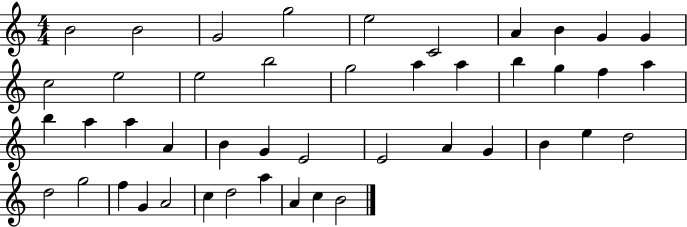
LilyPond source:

{
  \clef treble
  \numericTimeSignature
  \time 4/4
  \key c \major
  b'2 b'2 | g'2 g''2 | e''2 c'2 | a'4 b'4 g'4 g'4 | \break c''2 e''2 | e''2 b''2 | g''2 a''4 a''4 | b''4 g''4 f''4 a''4 | \break b''4 a''4 a''4 a'4 | b'4 g'4 e'2 | e'2 a'4 g'4 | b'4 e''4 d''2 | \break d''2 g''2 | f''4 g'4 a'2 | c''4 d''2 a''4 | a'4 c''4 b'2 | \break \bar "|."
}